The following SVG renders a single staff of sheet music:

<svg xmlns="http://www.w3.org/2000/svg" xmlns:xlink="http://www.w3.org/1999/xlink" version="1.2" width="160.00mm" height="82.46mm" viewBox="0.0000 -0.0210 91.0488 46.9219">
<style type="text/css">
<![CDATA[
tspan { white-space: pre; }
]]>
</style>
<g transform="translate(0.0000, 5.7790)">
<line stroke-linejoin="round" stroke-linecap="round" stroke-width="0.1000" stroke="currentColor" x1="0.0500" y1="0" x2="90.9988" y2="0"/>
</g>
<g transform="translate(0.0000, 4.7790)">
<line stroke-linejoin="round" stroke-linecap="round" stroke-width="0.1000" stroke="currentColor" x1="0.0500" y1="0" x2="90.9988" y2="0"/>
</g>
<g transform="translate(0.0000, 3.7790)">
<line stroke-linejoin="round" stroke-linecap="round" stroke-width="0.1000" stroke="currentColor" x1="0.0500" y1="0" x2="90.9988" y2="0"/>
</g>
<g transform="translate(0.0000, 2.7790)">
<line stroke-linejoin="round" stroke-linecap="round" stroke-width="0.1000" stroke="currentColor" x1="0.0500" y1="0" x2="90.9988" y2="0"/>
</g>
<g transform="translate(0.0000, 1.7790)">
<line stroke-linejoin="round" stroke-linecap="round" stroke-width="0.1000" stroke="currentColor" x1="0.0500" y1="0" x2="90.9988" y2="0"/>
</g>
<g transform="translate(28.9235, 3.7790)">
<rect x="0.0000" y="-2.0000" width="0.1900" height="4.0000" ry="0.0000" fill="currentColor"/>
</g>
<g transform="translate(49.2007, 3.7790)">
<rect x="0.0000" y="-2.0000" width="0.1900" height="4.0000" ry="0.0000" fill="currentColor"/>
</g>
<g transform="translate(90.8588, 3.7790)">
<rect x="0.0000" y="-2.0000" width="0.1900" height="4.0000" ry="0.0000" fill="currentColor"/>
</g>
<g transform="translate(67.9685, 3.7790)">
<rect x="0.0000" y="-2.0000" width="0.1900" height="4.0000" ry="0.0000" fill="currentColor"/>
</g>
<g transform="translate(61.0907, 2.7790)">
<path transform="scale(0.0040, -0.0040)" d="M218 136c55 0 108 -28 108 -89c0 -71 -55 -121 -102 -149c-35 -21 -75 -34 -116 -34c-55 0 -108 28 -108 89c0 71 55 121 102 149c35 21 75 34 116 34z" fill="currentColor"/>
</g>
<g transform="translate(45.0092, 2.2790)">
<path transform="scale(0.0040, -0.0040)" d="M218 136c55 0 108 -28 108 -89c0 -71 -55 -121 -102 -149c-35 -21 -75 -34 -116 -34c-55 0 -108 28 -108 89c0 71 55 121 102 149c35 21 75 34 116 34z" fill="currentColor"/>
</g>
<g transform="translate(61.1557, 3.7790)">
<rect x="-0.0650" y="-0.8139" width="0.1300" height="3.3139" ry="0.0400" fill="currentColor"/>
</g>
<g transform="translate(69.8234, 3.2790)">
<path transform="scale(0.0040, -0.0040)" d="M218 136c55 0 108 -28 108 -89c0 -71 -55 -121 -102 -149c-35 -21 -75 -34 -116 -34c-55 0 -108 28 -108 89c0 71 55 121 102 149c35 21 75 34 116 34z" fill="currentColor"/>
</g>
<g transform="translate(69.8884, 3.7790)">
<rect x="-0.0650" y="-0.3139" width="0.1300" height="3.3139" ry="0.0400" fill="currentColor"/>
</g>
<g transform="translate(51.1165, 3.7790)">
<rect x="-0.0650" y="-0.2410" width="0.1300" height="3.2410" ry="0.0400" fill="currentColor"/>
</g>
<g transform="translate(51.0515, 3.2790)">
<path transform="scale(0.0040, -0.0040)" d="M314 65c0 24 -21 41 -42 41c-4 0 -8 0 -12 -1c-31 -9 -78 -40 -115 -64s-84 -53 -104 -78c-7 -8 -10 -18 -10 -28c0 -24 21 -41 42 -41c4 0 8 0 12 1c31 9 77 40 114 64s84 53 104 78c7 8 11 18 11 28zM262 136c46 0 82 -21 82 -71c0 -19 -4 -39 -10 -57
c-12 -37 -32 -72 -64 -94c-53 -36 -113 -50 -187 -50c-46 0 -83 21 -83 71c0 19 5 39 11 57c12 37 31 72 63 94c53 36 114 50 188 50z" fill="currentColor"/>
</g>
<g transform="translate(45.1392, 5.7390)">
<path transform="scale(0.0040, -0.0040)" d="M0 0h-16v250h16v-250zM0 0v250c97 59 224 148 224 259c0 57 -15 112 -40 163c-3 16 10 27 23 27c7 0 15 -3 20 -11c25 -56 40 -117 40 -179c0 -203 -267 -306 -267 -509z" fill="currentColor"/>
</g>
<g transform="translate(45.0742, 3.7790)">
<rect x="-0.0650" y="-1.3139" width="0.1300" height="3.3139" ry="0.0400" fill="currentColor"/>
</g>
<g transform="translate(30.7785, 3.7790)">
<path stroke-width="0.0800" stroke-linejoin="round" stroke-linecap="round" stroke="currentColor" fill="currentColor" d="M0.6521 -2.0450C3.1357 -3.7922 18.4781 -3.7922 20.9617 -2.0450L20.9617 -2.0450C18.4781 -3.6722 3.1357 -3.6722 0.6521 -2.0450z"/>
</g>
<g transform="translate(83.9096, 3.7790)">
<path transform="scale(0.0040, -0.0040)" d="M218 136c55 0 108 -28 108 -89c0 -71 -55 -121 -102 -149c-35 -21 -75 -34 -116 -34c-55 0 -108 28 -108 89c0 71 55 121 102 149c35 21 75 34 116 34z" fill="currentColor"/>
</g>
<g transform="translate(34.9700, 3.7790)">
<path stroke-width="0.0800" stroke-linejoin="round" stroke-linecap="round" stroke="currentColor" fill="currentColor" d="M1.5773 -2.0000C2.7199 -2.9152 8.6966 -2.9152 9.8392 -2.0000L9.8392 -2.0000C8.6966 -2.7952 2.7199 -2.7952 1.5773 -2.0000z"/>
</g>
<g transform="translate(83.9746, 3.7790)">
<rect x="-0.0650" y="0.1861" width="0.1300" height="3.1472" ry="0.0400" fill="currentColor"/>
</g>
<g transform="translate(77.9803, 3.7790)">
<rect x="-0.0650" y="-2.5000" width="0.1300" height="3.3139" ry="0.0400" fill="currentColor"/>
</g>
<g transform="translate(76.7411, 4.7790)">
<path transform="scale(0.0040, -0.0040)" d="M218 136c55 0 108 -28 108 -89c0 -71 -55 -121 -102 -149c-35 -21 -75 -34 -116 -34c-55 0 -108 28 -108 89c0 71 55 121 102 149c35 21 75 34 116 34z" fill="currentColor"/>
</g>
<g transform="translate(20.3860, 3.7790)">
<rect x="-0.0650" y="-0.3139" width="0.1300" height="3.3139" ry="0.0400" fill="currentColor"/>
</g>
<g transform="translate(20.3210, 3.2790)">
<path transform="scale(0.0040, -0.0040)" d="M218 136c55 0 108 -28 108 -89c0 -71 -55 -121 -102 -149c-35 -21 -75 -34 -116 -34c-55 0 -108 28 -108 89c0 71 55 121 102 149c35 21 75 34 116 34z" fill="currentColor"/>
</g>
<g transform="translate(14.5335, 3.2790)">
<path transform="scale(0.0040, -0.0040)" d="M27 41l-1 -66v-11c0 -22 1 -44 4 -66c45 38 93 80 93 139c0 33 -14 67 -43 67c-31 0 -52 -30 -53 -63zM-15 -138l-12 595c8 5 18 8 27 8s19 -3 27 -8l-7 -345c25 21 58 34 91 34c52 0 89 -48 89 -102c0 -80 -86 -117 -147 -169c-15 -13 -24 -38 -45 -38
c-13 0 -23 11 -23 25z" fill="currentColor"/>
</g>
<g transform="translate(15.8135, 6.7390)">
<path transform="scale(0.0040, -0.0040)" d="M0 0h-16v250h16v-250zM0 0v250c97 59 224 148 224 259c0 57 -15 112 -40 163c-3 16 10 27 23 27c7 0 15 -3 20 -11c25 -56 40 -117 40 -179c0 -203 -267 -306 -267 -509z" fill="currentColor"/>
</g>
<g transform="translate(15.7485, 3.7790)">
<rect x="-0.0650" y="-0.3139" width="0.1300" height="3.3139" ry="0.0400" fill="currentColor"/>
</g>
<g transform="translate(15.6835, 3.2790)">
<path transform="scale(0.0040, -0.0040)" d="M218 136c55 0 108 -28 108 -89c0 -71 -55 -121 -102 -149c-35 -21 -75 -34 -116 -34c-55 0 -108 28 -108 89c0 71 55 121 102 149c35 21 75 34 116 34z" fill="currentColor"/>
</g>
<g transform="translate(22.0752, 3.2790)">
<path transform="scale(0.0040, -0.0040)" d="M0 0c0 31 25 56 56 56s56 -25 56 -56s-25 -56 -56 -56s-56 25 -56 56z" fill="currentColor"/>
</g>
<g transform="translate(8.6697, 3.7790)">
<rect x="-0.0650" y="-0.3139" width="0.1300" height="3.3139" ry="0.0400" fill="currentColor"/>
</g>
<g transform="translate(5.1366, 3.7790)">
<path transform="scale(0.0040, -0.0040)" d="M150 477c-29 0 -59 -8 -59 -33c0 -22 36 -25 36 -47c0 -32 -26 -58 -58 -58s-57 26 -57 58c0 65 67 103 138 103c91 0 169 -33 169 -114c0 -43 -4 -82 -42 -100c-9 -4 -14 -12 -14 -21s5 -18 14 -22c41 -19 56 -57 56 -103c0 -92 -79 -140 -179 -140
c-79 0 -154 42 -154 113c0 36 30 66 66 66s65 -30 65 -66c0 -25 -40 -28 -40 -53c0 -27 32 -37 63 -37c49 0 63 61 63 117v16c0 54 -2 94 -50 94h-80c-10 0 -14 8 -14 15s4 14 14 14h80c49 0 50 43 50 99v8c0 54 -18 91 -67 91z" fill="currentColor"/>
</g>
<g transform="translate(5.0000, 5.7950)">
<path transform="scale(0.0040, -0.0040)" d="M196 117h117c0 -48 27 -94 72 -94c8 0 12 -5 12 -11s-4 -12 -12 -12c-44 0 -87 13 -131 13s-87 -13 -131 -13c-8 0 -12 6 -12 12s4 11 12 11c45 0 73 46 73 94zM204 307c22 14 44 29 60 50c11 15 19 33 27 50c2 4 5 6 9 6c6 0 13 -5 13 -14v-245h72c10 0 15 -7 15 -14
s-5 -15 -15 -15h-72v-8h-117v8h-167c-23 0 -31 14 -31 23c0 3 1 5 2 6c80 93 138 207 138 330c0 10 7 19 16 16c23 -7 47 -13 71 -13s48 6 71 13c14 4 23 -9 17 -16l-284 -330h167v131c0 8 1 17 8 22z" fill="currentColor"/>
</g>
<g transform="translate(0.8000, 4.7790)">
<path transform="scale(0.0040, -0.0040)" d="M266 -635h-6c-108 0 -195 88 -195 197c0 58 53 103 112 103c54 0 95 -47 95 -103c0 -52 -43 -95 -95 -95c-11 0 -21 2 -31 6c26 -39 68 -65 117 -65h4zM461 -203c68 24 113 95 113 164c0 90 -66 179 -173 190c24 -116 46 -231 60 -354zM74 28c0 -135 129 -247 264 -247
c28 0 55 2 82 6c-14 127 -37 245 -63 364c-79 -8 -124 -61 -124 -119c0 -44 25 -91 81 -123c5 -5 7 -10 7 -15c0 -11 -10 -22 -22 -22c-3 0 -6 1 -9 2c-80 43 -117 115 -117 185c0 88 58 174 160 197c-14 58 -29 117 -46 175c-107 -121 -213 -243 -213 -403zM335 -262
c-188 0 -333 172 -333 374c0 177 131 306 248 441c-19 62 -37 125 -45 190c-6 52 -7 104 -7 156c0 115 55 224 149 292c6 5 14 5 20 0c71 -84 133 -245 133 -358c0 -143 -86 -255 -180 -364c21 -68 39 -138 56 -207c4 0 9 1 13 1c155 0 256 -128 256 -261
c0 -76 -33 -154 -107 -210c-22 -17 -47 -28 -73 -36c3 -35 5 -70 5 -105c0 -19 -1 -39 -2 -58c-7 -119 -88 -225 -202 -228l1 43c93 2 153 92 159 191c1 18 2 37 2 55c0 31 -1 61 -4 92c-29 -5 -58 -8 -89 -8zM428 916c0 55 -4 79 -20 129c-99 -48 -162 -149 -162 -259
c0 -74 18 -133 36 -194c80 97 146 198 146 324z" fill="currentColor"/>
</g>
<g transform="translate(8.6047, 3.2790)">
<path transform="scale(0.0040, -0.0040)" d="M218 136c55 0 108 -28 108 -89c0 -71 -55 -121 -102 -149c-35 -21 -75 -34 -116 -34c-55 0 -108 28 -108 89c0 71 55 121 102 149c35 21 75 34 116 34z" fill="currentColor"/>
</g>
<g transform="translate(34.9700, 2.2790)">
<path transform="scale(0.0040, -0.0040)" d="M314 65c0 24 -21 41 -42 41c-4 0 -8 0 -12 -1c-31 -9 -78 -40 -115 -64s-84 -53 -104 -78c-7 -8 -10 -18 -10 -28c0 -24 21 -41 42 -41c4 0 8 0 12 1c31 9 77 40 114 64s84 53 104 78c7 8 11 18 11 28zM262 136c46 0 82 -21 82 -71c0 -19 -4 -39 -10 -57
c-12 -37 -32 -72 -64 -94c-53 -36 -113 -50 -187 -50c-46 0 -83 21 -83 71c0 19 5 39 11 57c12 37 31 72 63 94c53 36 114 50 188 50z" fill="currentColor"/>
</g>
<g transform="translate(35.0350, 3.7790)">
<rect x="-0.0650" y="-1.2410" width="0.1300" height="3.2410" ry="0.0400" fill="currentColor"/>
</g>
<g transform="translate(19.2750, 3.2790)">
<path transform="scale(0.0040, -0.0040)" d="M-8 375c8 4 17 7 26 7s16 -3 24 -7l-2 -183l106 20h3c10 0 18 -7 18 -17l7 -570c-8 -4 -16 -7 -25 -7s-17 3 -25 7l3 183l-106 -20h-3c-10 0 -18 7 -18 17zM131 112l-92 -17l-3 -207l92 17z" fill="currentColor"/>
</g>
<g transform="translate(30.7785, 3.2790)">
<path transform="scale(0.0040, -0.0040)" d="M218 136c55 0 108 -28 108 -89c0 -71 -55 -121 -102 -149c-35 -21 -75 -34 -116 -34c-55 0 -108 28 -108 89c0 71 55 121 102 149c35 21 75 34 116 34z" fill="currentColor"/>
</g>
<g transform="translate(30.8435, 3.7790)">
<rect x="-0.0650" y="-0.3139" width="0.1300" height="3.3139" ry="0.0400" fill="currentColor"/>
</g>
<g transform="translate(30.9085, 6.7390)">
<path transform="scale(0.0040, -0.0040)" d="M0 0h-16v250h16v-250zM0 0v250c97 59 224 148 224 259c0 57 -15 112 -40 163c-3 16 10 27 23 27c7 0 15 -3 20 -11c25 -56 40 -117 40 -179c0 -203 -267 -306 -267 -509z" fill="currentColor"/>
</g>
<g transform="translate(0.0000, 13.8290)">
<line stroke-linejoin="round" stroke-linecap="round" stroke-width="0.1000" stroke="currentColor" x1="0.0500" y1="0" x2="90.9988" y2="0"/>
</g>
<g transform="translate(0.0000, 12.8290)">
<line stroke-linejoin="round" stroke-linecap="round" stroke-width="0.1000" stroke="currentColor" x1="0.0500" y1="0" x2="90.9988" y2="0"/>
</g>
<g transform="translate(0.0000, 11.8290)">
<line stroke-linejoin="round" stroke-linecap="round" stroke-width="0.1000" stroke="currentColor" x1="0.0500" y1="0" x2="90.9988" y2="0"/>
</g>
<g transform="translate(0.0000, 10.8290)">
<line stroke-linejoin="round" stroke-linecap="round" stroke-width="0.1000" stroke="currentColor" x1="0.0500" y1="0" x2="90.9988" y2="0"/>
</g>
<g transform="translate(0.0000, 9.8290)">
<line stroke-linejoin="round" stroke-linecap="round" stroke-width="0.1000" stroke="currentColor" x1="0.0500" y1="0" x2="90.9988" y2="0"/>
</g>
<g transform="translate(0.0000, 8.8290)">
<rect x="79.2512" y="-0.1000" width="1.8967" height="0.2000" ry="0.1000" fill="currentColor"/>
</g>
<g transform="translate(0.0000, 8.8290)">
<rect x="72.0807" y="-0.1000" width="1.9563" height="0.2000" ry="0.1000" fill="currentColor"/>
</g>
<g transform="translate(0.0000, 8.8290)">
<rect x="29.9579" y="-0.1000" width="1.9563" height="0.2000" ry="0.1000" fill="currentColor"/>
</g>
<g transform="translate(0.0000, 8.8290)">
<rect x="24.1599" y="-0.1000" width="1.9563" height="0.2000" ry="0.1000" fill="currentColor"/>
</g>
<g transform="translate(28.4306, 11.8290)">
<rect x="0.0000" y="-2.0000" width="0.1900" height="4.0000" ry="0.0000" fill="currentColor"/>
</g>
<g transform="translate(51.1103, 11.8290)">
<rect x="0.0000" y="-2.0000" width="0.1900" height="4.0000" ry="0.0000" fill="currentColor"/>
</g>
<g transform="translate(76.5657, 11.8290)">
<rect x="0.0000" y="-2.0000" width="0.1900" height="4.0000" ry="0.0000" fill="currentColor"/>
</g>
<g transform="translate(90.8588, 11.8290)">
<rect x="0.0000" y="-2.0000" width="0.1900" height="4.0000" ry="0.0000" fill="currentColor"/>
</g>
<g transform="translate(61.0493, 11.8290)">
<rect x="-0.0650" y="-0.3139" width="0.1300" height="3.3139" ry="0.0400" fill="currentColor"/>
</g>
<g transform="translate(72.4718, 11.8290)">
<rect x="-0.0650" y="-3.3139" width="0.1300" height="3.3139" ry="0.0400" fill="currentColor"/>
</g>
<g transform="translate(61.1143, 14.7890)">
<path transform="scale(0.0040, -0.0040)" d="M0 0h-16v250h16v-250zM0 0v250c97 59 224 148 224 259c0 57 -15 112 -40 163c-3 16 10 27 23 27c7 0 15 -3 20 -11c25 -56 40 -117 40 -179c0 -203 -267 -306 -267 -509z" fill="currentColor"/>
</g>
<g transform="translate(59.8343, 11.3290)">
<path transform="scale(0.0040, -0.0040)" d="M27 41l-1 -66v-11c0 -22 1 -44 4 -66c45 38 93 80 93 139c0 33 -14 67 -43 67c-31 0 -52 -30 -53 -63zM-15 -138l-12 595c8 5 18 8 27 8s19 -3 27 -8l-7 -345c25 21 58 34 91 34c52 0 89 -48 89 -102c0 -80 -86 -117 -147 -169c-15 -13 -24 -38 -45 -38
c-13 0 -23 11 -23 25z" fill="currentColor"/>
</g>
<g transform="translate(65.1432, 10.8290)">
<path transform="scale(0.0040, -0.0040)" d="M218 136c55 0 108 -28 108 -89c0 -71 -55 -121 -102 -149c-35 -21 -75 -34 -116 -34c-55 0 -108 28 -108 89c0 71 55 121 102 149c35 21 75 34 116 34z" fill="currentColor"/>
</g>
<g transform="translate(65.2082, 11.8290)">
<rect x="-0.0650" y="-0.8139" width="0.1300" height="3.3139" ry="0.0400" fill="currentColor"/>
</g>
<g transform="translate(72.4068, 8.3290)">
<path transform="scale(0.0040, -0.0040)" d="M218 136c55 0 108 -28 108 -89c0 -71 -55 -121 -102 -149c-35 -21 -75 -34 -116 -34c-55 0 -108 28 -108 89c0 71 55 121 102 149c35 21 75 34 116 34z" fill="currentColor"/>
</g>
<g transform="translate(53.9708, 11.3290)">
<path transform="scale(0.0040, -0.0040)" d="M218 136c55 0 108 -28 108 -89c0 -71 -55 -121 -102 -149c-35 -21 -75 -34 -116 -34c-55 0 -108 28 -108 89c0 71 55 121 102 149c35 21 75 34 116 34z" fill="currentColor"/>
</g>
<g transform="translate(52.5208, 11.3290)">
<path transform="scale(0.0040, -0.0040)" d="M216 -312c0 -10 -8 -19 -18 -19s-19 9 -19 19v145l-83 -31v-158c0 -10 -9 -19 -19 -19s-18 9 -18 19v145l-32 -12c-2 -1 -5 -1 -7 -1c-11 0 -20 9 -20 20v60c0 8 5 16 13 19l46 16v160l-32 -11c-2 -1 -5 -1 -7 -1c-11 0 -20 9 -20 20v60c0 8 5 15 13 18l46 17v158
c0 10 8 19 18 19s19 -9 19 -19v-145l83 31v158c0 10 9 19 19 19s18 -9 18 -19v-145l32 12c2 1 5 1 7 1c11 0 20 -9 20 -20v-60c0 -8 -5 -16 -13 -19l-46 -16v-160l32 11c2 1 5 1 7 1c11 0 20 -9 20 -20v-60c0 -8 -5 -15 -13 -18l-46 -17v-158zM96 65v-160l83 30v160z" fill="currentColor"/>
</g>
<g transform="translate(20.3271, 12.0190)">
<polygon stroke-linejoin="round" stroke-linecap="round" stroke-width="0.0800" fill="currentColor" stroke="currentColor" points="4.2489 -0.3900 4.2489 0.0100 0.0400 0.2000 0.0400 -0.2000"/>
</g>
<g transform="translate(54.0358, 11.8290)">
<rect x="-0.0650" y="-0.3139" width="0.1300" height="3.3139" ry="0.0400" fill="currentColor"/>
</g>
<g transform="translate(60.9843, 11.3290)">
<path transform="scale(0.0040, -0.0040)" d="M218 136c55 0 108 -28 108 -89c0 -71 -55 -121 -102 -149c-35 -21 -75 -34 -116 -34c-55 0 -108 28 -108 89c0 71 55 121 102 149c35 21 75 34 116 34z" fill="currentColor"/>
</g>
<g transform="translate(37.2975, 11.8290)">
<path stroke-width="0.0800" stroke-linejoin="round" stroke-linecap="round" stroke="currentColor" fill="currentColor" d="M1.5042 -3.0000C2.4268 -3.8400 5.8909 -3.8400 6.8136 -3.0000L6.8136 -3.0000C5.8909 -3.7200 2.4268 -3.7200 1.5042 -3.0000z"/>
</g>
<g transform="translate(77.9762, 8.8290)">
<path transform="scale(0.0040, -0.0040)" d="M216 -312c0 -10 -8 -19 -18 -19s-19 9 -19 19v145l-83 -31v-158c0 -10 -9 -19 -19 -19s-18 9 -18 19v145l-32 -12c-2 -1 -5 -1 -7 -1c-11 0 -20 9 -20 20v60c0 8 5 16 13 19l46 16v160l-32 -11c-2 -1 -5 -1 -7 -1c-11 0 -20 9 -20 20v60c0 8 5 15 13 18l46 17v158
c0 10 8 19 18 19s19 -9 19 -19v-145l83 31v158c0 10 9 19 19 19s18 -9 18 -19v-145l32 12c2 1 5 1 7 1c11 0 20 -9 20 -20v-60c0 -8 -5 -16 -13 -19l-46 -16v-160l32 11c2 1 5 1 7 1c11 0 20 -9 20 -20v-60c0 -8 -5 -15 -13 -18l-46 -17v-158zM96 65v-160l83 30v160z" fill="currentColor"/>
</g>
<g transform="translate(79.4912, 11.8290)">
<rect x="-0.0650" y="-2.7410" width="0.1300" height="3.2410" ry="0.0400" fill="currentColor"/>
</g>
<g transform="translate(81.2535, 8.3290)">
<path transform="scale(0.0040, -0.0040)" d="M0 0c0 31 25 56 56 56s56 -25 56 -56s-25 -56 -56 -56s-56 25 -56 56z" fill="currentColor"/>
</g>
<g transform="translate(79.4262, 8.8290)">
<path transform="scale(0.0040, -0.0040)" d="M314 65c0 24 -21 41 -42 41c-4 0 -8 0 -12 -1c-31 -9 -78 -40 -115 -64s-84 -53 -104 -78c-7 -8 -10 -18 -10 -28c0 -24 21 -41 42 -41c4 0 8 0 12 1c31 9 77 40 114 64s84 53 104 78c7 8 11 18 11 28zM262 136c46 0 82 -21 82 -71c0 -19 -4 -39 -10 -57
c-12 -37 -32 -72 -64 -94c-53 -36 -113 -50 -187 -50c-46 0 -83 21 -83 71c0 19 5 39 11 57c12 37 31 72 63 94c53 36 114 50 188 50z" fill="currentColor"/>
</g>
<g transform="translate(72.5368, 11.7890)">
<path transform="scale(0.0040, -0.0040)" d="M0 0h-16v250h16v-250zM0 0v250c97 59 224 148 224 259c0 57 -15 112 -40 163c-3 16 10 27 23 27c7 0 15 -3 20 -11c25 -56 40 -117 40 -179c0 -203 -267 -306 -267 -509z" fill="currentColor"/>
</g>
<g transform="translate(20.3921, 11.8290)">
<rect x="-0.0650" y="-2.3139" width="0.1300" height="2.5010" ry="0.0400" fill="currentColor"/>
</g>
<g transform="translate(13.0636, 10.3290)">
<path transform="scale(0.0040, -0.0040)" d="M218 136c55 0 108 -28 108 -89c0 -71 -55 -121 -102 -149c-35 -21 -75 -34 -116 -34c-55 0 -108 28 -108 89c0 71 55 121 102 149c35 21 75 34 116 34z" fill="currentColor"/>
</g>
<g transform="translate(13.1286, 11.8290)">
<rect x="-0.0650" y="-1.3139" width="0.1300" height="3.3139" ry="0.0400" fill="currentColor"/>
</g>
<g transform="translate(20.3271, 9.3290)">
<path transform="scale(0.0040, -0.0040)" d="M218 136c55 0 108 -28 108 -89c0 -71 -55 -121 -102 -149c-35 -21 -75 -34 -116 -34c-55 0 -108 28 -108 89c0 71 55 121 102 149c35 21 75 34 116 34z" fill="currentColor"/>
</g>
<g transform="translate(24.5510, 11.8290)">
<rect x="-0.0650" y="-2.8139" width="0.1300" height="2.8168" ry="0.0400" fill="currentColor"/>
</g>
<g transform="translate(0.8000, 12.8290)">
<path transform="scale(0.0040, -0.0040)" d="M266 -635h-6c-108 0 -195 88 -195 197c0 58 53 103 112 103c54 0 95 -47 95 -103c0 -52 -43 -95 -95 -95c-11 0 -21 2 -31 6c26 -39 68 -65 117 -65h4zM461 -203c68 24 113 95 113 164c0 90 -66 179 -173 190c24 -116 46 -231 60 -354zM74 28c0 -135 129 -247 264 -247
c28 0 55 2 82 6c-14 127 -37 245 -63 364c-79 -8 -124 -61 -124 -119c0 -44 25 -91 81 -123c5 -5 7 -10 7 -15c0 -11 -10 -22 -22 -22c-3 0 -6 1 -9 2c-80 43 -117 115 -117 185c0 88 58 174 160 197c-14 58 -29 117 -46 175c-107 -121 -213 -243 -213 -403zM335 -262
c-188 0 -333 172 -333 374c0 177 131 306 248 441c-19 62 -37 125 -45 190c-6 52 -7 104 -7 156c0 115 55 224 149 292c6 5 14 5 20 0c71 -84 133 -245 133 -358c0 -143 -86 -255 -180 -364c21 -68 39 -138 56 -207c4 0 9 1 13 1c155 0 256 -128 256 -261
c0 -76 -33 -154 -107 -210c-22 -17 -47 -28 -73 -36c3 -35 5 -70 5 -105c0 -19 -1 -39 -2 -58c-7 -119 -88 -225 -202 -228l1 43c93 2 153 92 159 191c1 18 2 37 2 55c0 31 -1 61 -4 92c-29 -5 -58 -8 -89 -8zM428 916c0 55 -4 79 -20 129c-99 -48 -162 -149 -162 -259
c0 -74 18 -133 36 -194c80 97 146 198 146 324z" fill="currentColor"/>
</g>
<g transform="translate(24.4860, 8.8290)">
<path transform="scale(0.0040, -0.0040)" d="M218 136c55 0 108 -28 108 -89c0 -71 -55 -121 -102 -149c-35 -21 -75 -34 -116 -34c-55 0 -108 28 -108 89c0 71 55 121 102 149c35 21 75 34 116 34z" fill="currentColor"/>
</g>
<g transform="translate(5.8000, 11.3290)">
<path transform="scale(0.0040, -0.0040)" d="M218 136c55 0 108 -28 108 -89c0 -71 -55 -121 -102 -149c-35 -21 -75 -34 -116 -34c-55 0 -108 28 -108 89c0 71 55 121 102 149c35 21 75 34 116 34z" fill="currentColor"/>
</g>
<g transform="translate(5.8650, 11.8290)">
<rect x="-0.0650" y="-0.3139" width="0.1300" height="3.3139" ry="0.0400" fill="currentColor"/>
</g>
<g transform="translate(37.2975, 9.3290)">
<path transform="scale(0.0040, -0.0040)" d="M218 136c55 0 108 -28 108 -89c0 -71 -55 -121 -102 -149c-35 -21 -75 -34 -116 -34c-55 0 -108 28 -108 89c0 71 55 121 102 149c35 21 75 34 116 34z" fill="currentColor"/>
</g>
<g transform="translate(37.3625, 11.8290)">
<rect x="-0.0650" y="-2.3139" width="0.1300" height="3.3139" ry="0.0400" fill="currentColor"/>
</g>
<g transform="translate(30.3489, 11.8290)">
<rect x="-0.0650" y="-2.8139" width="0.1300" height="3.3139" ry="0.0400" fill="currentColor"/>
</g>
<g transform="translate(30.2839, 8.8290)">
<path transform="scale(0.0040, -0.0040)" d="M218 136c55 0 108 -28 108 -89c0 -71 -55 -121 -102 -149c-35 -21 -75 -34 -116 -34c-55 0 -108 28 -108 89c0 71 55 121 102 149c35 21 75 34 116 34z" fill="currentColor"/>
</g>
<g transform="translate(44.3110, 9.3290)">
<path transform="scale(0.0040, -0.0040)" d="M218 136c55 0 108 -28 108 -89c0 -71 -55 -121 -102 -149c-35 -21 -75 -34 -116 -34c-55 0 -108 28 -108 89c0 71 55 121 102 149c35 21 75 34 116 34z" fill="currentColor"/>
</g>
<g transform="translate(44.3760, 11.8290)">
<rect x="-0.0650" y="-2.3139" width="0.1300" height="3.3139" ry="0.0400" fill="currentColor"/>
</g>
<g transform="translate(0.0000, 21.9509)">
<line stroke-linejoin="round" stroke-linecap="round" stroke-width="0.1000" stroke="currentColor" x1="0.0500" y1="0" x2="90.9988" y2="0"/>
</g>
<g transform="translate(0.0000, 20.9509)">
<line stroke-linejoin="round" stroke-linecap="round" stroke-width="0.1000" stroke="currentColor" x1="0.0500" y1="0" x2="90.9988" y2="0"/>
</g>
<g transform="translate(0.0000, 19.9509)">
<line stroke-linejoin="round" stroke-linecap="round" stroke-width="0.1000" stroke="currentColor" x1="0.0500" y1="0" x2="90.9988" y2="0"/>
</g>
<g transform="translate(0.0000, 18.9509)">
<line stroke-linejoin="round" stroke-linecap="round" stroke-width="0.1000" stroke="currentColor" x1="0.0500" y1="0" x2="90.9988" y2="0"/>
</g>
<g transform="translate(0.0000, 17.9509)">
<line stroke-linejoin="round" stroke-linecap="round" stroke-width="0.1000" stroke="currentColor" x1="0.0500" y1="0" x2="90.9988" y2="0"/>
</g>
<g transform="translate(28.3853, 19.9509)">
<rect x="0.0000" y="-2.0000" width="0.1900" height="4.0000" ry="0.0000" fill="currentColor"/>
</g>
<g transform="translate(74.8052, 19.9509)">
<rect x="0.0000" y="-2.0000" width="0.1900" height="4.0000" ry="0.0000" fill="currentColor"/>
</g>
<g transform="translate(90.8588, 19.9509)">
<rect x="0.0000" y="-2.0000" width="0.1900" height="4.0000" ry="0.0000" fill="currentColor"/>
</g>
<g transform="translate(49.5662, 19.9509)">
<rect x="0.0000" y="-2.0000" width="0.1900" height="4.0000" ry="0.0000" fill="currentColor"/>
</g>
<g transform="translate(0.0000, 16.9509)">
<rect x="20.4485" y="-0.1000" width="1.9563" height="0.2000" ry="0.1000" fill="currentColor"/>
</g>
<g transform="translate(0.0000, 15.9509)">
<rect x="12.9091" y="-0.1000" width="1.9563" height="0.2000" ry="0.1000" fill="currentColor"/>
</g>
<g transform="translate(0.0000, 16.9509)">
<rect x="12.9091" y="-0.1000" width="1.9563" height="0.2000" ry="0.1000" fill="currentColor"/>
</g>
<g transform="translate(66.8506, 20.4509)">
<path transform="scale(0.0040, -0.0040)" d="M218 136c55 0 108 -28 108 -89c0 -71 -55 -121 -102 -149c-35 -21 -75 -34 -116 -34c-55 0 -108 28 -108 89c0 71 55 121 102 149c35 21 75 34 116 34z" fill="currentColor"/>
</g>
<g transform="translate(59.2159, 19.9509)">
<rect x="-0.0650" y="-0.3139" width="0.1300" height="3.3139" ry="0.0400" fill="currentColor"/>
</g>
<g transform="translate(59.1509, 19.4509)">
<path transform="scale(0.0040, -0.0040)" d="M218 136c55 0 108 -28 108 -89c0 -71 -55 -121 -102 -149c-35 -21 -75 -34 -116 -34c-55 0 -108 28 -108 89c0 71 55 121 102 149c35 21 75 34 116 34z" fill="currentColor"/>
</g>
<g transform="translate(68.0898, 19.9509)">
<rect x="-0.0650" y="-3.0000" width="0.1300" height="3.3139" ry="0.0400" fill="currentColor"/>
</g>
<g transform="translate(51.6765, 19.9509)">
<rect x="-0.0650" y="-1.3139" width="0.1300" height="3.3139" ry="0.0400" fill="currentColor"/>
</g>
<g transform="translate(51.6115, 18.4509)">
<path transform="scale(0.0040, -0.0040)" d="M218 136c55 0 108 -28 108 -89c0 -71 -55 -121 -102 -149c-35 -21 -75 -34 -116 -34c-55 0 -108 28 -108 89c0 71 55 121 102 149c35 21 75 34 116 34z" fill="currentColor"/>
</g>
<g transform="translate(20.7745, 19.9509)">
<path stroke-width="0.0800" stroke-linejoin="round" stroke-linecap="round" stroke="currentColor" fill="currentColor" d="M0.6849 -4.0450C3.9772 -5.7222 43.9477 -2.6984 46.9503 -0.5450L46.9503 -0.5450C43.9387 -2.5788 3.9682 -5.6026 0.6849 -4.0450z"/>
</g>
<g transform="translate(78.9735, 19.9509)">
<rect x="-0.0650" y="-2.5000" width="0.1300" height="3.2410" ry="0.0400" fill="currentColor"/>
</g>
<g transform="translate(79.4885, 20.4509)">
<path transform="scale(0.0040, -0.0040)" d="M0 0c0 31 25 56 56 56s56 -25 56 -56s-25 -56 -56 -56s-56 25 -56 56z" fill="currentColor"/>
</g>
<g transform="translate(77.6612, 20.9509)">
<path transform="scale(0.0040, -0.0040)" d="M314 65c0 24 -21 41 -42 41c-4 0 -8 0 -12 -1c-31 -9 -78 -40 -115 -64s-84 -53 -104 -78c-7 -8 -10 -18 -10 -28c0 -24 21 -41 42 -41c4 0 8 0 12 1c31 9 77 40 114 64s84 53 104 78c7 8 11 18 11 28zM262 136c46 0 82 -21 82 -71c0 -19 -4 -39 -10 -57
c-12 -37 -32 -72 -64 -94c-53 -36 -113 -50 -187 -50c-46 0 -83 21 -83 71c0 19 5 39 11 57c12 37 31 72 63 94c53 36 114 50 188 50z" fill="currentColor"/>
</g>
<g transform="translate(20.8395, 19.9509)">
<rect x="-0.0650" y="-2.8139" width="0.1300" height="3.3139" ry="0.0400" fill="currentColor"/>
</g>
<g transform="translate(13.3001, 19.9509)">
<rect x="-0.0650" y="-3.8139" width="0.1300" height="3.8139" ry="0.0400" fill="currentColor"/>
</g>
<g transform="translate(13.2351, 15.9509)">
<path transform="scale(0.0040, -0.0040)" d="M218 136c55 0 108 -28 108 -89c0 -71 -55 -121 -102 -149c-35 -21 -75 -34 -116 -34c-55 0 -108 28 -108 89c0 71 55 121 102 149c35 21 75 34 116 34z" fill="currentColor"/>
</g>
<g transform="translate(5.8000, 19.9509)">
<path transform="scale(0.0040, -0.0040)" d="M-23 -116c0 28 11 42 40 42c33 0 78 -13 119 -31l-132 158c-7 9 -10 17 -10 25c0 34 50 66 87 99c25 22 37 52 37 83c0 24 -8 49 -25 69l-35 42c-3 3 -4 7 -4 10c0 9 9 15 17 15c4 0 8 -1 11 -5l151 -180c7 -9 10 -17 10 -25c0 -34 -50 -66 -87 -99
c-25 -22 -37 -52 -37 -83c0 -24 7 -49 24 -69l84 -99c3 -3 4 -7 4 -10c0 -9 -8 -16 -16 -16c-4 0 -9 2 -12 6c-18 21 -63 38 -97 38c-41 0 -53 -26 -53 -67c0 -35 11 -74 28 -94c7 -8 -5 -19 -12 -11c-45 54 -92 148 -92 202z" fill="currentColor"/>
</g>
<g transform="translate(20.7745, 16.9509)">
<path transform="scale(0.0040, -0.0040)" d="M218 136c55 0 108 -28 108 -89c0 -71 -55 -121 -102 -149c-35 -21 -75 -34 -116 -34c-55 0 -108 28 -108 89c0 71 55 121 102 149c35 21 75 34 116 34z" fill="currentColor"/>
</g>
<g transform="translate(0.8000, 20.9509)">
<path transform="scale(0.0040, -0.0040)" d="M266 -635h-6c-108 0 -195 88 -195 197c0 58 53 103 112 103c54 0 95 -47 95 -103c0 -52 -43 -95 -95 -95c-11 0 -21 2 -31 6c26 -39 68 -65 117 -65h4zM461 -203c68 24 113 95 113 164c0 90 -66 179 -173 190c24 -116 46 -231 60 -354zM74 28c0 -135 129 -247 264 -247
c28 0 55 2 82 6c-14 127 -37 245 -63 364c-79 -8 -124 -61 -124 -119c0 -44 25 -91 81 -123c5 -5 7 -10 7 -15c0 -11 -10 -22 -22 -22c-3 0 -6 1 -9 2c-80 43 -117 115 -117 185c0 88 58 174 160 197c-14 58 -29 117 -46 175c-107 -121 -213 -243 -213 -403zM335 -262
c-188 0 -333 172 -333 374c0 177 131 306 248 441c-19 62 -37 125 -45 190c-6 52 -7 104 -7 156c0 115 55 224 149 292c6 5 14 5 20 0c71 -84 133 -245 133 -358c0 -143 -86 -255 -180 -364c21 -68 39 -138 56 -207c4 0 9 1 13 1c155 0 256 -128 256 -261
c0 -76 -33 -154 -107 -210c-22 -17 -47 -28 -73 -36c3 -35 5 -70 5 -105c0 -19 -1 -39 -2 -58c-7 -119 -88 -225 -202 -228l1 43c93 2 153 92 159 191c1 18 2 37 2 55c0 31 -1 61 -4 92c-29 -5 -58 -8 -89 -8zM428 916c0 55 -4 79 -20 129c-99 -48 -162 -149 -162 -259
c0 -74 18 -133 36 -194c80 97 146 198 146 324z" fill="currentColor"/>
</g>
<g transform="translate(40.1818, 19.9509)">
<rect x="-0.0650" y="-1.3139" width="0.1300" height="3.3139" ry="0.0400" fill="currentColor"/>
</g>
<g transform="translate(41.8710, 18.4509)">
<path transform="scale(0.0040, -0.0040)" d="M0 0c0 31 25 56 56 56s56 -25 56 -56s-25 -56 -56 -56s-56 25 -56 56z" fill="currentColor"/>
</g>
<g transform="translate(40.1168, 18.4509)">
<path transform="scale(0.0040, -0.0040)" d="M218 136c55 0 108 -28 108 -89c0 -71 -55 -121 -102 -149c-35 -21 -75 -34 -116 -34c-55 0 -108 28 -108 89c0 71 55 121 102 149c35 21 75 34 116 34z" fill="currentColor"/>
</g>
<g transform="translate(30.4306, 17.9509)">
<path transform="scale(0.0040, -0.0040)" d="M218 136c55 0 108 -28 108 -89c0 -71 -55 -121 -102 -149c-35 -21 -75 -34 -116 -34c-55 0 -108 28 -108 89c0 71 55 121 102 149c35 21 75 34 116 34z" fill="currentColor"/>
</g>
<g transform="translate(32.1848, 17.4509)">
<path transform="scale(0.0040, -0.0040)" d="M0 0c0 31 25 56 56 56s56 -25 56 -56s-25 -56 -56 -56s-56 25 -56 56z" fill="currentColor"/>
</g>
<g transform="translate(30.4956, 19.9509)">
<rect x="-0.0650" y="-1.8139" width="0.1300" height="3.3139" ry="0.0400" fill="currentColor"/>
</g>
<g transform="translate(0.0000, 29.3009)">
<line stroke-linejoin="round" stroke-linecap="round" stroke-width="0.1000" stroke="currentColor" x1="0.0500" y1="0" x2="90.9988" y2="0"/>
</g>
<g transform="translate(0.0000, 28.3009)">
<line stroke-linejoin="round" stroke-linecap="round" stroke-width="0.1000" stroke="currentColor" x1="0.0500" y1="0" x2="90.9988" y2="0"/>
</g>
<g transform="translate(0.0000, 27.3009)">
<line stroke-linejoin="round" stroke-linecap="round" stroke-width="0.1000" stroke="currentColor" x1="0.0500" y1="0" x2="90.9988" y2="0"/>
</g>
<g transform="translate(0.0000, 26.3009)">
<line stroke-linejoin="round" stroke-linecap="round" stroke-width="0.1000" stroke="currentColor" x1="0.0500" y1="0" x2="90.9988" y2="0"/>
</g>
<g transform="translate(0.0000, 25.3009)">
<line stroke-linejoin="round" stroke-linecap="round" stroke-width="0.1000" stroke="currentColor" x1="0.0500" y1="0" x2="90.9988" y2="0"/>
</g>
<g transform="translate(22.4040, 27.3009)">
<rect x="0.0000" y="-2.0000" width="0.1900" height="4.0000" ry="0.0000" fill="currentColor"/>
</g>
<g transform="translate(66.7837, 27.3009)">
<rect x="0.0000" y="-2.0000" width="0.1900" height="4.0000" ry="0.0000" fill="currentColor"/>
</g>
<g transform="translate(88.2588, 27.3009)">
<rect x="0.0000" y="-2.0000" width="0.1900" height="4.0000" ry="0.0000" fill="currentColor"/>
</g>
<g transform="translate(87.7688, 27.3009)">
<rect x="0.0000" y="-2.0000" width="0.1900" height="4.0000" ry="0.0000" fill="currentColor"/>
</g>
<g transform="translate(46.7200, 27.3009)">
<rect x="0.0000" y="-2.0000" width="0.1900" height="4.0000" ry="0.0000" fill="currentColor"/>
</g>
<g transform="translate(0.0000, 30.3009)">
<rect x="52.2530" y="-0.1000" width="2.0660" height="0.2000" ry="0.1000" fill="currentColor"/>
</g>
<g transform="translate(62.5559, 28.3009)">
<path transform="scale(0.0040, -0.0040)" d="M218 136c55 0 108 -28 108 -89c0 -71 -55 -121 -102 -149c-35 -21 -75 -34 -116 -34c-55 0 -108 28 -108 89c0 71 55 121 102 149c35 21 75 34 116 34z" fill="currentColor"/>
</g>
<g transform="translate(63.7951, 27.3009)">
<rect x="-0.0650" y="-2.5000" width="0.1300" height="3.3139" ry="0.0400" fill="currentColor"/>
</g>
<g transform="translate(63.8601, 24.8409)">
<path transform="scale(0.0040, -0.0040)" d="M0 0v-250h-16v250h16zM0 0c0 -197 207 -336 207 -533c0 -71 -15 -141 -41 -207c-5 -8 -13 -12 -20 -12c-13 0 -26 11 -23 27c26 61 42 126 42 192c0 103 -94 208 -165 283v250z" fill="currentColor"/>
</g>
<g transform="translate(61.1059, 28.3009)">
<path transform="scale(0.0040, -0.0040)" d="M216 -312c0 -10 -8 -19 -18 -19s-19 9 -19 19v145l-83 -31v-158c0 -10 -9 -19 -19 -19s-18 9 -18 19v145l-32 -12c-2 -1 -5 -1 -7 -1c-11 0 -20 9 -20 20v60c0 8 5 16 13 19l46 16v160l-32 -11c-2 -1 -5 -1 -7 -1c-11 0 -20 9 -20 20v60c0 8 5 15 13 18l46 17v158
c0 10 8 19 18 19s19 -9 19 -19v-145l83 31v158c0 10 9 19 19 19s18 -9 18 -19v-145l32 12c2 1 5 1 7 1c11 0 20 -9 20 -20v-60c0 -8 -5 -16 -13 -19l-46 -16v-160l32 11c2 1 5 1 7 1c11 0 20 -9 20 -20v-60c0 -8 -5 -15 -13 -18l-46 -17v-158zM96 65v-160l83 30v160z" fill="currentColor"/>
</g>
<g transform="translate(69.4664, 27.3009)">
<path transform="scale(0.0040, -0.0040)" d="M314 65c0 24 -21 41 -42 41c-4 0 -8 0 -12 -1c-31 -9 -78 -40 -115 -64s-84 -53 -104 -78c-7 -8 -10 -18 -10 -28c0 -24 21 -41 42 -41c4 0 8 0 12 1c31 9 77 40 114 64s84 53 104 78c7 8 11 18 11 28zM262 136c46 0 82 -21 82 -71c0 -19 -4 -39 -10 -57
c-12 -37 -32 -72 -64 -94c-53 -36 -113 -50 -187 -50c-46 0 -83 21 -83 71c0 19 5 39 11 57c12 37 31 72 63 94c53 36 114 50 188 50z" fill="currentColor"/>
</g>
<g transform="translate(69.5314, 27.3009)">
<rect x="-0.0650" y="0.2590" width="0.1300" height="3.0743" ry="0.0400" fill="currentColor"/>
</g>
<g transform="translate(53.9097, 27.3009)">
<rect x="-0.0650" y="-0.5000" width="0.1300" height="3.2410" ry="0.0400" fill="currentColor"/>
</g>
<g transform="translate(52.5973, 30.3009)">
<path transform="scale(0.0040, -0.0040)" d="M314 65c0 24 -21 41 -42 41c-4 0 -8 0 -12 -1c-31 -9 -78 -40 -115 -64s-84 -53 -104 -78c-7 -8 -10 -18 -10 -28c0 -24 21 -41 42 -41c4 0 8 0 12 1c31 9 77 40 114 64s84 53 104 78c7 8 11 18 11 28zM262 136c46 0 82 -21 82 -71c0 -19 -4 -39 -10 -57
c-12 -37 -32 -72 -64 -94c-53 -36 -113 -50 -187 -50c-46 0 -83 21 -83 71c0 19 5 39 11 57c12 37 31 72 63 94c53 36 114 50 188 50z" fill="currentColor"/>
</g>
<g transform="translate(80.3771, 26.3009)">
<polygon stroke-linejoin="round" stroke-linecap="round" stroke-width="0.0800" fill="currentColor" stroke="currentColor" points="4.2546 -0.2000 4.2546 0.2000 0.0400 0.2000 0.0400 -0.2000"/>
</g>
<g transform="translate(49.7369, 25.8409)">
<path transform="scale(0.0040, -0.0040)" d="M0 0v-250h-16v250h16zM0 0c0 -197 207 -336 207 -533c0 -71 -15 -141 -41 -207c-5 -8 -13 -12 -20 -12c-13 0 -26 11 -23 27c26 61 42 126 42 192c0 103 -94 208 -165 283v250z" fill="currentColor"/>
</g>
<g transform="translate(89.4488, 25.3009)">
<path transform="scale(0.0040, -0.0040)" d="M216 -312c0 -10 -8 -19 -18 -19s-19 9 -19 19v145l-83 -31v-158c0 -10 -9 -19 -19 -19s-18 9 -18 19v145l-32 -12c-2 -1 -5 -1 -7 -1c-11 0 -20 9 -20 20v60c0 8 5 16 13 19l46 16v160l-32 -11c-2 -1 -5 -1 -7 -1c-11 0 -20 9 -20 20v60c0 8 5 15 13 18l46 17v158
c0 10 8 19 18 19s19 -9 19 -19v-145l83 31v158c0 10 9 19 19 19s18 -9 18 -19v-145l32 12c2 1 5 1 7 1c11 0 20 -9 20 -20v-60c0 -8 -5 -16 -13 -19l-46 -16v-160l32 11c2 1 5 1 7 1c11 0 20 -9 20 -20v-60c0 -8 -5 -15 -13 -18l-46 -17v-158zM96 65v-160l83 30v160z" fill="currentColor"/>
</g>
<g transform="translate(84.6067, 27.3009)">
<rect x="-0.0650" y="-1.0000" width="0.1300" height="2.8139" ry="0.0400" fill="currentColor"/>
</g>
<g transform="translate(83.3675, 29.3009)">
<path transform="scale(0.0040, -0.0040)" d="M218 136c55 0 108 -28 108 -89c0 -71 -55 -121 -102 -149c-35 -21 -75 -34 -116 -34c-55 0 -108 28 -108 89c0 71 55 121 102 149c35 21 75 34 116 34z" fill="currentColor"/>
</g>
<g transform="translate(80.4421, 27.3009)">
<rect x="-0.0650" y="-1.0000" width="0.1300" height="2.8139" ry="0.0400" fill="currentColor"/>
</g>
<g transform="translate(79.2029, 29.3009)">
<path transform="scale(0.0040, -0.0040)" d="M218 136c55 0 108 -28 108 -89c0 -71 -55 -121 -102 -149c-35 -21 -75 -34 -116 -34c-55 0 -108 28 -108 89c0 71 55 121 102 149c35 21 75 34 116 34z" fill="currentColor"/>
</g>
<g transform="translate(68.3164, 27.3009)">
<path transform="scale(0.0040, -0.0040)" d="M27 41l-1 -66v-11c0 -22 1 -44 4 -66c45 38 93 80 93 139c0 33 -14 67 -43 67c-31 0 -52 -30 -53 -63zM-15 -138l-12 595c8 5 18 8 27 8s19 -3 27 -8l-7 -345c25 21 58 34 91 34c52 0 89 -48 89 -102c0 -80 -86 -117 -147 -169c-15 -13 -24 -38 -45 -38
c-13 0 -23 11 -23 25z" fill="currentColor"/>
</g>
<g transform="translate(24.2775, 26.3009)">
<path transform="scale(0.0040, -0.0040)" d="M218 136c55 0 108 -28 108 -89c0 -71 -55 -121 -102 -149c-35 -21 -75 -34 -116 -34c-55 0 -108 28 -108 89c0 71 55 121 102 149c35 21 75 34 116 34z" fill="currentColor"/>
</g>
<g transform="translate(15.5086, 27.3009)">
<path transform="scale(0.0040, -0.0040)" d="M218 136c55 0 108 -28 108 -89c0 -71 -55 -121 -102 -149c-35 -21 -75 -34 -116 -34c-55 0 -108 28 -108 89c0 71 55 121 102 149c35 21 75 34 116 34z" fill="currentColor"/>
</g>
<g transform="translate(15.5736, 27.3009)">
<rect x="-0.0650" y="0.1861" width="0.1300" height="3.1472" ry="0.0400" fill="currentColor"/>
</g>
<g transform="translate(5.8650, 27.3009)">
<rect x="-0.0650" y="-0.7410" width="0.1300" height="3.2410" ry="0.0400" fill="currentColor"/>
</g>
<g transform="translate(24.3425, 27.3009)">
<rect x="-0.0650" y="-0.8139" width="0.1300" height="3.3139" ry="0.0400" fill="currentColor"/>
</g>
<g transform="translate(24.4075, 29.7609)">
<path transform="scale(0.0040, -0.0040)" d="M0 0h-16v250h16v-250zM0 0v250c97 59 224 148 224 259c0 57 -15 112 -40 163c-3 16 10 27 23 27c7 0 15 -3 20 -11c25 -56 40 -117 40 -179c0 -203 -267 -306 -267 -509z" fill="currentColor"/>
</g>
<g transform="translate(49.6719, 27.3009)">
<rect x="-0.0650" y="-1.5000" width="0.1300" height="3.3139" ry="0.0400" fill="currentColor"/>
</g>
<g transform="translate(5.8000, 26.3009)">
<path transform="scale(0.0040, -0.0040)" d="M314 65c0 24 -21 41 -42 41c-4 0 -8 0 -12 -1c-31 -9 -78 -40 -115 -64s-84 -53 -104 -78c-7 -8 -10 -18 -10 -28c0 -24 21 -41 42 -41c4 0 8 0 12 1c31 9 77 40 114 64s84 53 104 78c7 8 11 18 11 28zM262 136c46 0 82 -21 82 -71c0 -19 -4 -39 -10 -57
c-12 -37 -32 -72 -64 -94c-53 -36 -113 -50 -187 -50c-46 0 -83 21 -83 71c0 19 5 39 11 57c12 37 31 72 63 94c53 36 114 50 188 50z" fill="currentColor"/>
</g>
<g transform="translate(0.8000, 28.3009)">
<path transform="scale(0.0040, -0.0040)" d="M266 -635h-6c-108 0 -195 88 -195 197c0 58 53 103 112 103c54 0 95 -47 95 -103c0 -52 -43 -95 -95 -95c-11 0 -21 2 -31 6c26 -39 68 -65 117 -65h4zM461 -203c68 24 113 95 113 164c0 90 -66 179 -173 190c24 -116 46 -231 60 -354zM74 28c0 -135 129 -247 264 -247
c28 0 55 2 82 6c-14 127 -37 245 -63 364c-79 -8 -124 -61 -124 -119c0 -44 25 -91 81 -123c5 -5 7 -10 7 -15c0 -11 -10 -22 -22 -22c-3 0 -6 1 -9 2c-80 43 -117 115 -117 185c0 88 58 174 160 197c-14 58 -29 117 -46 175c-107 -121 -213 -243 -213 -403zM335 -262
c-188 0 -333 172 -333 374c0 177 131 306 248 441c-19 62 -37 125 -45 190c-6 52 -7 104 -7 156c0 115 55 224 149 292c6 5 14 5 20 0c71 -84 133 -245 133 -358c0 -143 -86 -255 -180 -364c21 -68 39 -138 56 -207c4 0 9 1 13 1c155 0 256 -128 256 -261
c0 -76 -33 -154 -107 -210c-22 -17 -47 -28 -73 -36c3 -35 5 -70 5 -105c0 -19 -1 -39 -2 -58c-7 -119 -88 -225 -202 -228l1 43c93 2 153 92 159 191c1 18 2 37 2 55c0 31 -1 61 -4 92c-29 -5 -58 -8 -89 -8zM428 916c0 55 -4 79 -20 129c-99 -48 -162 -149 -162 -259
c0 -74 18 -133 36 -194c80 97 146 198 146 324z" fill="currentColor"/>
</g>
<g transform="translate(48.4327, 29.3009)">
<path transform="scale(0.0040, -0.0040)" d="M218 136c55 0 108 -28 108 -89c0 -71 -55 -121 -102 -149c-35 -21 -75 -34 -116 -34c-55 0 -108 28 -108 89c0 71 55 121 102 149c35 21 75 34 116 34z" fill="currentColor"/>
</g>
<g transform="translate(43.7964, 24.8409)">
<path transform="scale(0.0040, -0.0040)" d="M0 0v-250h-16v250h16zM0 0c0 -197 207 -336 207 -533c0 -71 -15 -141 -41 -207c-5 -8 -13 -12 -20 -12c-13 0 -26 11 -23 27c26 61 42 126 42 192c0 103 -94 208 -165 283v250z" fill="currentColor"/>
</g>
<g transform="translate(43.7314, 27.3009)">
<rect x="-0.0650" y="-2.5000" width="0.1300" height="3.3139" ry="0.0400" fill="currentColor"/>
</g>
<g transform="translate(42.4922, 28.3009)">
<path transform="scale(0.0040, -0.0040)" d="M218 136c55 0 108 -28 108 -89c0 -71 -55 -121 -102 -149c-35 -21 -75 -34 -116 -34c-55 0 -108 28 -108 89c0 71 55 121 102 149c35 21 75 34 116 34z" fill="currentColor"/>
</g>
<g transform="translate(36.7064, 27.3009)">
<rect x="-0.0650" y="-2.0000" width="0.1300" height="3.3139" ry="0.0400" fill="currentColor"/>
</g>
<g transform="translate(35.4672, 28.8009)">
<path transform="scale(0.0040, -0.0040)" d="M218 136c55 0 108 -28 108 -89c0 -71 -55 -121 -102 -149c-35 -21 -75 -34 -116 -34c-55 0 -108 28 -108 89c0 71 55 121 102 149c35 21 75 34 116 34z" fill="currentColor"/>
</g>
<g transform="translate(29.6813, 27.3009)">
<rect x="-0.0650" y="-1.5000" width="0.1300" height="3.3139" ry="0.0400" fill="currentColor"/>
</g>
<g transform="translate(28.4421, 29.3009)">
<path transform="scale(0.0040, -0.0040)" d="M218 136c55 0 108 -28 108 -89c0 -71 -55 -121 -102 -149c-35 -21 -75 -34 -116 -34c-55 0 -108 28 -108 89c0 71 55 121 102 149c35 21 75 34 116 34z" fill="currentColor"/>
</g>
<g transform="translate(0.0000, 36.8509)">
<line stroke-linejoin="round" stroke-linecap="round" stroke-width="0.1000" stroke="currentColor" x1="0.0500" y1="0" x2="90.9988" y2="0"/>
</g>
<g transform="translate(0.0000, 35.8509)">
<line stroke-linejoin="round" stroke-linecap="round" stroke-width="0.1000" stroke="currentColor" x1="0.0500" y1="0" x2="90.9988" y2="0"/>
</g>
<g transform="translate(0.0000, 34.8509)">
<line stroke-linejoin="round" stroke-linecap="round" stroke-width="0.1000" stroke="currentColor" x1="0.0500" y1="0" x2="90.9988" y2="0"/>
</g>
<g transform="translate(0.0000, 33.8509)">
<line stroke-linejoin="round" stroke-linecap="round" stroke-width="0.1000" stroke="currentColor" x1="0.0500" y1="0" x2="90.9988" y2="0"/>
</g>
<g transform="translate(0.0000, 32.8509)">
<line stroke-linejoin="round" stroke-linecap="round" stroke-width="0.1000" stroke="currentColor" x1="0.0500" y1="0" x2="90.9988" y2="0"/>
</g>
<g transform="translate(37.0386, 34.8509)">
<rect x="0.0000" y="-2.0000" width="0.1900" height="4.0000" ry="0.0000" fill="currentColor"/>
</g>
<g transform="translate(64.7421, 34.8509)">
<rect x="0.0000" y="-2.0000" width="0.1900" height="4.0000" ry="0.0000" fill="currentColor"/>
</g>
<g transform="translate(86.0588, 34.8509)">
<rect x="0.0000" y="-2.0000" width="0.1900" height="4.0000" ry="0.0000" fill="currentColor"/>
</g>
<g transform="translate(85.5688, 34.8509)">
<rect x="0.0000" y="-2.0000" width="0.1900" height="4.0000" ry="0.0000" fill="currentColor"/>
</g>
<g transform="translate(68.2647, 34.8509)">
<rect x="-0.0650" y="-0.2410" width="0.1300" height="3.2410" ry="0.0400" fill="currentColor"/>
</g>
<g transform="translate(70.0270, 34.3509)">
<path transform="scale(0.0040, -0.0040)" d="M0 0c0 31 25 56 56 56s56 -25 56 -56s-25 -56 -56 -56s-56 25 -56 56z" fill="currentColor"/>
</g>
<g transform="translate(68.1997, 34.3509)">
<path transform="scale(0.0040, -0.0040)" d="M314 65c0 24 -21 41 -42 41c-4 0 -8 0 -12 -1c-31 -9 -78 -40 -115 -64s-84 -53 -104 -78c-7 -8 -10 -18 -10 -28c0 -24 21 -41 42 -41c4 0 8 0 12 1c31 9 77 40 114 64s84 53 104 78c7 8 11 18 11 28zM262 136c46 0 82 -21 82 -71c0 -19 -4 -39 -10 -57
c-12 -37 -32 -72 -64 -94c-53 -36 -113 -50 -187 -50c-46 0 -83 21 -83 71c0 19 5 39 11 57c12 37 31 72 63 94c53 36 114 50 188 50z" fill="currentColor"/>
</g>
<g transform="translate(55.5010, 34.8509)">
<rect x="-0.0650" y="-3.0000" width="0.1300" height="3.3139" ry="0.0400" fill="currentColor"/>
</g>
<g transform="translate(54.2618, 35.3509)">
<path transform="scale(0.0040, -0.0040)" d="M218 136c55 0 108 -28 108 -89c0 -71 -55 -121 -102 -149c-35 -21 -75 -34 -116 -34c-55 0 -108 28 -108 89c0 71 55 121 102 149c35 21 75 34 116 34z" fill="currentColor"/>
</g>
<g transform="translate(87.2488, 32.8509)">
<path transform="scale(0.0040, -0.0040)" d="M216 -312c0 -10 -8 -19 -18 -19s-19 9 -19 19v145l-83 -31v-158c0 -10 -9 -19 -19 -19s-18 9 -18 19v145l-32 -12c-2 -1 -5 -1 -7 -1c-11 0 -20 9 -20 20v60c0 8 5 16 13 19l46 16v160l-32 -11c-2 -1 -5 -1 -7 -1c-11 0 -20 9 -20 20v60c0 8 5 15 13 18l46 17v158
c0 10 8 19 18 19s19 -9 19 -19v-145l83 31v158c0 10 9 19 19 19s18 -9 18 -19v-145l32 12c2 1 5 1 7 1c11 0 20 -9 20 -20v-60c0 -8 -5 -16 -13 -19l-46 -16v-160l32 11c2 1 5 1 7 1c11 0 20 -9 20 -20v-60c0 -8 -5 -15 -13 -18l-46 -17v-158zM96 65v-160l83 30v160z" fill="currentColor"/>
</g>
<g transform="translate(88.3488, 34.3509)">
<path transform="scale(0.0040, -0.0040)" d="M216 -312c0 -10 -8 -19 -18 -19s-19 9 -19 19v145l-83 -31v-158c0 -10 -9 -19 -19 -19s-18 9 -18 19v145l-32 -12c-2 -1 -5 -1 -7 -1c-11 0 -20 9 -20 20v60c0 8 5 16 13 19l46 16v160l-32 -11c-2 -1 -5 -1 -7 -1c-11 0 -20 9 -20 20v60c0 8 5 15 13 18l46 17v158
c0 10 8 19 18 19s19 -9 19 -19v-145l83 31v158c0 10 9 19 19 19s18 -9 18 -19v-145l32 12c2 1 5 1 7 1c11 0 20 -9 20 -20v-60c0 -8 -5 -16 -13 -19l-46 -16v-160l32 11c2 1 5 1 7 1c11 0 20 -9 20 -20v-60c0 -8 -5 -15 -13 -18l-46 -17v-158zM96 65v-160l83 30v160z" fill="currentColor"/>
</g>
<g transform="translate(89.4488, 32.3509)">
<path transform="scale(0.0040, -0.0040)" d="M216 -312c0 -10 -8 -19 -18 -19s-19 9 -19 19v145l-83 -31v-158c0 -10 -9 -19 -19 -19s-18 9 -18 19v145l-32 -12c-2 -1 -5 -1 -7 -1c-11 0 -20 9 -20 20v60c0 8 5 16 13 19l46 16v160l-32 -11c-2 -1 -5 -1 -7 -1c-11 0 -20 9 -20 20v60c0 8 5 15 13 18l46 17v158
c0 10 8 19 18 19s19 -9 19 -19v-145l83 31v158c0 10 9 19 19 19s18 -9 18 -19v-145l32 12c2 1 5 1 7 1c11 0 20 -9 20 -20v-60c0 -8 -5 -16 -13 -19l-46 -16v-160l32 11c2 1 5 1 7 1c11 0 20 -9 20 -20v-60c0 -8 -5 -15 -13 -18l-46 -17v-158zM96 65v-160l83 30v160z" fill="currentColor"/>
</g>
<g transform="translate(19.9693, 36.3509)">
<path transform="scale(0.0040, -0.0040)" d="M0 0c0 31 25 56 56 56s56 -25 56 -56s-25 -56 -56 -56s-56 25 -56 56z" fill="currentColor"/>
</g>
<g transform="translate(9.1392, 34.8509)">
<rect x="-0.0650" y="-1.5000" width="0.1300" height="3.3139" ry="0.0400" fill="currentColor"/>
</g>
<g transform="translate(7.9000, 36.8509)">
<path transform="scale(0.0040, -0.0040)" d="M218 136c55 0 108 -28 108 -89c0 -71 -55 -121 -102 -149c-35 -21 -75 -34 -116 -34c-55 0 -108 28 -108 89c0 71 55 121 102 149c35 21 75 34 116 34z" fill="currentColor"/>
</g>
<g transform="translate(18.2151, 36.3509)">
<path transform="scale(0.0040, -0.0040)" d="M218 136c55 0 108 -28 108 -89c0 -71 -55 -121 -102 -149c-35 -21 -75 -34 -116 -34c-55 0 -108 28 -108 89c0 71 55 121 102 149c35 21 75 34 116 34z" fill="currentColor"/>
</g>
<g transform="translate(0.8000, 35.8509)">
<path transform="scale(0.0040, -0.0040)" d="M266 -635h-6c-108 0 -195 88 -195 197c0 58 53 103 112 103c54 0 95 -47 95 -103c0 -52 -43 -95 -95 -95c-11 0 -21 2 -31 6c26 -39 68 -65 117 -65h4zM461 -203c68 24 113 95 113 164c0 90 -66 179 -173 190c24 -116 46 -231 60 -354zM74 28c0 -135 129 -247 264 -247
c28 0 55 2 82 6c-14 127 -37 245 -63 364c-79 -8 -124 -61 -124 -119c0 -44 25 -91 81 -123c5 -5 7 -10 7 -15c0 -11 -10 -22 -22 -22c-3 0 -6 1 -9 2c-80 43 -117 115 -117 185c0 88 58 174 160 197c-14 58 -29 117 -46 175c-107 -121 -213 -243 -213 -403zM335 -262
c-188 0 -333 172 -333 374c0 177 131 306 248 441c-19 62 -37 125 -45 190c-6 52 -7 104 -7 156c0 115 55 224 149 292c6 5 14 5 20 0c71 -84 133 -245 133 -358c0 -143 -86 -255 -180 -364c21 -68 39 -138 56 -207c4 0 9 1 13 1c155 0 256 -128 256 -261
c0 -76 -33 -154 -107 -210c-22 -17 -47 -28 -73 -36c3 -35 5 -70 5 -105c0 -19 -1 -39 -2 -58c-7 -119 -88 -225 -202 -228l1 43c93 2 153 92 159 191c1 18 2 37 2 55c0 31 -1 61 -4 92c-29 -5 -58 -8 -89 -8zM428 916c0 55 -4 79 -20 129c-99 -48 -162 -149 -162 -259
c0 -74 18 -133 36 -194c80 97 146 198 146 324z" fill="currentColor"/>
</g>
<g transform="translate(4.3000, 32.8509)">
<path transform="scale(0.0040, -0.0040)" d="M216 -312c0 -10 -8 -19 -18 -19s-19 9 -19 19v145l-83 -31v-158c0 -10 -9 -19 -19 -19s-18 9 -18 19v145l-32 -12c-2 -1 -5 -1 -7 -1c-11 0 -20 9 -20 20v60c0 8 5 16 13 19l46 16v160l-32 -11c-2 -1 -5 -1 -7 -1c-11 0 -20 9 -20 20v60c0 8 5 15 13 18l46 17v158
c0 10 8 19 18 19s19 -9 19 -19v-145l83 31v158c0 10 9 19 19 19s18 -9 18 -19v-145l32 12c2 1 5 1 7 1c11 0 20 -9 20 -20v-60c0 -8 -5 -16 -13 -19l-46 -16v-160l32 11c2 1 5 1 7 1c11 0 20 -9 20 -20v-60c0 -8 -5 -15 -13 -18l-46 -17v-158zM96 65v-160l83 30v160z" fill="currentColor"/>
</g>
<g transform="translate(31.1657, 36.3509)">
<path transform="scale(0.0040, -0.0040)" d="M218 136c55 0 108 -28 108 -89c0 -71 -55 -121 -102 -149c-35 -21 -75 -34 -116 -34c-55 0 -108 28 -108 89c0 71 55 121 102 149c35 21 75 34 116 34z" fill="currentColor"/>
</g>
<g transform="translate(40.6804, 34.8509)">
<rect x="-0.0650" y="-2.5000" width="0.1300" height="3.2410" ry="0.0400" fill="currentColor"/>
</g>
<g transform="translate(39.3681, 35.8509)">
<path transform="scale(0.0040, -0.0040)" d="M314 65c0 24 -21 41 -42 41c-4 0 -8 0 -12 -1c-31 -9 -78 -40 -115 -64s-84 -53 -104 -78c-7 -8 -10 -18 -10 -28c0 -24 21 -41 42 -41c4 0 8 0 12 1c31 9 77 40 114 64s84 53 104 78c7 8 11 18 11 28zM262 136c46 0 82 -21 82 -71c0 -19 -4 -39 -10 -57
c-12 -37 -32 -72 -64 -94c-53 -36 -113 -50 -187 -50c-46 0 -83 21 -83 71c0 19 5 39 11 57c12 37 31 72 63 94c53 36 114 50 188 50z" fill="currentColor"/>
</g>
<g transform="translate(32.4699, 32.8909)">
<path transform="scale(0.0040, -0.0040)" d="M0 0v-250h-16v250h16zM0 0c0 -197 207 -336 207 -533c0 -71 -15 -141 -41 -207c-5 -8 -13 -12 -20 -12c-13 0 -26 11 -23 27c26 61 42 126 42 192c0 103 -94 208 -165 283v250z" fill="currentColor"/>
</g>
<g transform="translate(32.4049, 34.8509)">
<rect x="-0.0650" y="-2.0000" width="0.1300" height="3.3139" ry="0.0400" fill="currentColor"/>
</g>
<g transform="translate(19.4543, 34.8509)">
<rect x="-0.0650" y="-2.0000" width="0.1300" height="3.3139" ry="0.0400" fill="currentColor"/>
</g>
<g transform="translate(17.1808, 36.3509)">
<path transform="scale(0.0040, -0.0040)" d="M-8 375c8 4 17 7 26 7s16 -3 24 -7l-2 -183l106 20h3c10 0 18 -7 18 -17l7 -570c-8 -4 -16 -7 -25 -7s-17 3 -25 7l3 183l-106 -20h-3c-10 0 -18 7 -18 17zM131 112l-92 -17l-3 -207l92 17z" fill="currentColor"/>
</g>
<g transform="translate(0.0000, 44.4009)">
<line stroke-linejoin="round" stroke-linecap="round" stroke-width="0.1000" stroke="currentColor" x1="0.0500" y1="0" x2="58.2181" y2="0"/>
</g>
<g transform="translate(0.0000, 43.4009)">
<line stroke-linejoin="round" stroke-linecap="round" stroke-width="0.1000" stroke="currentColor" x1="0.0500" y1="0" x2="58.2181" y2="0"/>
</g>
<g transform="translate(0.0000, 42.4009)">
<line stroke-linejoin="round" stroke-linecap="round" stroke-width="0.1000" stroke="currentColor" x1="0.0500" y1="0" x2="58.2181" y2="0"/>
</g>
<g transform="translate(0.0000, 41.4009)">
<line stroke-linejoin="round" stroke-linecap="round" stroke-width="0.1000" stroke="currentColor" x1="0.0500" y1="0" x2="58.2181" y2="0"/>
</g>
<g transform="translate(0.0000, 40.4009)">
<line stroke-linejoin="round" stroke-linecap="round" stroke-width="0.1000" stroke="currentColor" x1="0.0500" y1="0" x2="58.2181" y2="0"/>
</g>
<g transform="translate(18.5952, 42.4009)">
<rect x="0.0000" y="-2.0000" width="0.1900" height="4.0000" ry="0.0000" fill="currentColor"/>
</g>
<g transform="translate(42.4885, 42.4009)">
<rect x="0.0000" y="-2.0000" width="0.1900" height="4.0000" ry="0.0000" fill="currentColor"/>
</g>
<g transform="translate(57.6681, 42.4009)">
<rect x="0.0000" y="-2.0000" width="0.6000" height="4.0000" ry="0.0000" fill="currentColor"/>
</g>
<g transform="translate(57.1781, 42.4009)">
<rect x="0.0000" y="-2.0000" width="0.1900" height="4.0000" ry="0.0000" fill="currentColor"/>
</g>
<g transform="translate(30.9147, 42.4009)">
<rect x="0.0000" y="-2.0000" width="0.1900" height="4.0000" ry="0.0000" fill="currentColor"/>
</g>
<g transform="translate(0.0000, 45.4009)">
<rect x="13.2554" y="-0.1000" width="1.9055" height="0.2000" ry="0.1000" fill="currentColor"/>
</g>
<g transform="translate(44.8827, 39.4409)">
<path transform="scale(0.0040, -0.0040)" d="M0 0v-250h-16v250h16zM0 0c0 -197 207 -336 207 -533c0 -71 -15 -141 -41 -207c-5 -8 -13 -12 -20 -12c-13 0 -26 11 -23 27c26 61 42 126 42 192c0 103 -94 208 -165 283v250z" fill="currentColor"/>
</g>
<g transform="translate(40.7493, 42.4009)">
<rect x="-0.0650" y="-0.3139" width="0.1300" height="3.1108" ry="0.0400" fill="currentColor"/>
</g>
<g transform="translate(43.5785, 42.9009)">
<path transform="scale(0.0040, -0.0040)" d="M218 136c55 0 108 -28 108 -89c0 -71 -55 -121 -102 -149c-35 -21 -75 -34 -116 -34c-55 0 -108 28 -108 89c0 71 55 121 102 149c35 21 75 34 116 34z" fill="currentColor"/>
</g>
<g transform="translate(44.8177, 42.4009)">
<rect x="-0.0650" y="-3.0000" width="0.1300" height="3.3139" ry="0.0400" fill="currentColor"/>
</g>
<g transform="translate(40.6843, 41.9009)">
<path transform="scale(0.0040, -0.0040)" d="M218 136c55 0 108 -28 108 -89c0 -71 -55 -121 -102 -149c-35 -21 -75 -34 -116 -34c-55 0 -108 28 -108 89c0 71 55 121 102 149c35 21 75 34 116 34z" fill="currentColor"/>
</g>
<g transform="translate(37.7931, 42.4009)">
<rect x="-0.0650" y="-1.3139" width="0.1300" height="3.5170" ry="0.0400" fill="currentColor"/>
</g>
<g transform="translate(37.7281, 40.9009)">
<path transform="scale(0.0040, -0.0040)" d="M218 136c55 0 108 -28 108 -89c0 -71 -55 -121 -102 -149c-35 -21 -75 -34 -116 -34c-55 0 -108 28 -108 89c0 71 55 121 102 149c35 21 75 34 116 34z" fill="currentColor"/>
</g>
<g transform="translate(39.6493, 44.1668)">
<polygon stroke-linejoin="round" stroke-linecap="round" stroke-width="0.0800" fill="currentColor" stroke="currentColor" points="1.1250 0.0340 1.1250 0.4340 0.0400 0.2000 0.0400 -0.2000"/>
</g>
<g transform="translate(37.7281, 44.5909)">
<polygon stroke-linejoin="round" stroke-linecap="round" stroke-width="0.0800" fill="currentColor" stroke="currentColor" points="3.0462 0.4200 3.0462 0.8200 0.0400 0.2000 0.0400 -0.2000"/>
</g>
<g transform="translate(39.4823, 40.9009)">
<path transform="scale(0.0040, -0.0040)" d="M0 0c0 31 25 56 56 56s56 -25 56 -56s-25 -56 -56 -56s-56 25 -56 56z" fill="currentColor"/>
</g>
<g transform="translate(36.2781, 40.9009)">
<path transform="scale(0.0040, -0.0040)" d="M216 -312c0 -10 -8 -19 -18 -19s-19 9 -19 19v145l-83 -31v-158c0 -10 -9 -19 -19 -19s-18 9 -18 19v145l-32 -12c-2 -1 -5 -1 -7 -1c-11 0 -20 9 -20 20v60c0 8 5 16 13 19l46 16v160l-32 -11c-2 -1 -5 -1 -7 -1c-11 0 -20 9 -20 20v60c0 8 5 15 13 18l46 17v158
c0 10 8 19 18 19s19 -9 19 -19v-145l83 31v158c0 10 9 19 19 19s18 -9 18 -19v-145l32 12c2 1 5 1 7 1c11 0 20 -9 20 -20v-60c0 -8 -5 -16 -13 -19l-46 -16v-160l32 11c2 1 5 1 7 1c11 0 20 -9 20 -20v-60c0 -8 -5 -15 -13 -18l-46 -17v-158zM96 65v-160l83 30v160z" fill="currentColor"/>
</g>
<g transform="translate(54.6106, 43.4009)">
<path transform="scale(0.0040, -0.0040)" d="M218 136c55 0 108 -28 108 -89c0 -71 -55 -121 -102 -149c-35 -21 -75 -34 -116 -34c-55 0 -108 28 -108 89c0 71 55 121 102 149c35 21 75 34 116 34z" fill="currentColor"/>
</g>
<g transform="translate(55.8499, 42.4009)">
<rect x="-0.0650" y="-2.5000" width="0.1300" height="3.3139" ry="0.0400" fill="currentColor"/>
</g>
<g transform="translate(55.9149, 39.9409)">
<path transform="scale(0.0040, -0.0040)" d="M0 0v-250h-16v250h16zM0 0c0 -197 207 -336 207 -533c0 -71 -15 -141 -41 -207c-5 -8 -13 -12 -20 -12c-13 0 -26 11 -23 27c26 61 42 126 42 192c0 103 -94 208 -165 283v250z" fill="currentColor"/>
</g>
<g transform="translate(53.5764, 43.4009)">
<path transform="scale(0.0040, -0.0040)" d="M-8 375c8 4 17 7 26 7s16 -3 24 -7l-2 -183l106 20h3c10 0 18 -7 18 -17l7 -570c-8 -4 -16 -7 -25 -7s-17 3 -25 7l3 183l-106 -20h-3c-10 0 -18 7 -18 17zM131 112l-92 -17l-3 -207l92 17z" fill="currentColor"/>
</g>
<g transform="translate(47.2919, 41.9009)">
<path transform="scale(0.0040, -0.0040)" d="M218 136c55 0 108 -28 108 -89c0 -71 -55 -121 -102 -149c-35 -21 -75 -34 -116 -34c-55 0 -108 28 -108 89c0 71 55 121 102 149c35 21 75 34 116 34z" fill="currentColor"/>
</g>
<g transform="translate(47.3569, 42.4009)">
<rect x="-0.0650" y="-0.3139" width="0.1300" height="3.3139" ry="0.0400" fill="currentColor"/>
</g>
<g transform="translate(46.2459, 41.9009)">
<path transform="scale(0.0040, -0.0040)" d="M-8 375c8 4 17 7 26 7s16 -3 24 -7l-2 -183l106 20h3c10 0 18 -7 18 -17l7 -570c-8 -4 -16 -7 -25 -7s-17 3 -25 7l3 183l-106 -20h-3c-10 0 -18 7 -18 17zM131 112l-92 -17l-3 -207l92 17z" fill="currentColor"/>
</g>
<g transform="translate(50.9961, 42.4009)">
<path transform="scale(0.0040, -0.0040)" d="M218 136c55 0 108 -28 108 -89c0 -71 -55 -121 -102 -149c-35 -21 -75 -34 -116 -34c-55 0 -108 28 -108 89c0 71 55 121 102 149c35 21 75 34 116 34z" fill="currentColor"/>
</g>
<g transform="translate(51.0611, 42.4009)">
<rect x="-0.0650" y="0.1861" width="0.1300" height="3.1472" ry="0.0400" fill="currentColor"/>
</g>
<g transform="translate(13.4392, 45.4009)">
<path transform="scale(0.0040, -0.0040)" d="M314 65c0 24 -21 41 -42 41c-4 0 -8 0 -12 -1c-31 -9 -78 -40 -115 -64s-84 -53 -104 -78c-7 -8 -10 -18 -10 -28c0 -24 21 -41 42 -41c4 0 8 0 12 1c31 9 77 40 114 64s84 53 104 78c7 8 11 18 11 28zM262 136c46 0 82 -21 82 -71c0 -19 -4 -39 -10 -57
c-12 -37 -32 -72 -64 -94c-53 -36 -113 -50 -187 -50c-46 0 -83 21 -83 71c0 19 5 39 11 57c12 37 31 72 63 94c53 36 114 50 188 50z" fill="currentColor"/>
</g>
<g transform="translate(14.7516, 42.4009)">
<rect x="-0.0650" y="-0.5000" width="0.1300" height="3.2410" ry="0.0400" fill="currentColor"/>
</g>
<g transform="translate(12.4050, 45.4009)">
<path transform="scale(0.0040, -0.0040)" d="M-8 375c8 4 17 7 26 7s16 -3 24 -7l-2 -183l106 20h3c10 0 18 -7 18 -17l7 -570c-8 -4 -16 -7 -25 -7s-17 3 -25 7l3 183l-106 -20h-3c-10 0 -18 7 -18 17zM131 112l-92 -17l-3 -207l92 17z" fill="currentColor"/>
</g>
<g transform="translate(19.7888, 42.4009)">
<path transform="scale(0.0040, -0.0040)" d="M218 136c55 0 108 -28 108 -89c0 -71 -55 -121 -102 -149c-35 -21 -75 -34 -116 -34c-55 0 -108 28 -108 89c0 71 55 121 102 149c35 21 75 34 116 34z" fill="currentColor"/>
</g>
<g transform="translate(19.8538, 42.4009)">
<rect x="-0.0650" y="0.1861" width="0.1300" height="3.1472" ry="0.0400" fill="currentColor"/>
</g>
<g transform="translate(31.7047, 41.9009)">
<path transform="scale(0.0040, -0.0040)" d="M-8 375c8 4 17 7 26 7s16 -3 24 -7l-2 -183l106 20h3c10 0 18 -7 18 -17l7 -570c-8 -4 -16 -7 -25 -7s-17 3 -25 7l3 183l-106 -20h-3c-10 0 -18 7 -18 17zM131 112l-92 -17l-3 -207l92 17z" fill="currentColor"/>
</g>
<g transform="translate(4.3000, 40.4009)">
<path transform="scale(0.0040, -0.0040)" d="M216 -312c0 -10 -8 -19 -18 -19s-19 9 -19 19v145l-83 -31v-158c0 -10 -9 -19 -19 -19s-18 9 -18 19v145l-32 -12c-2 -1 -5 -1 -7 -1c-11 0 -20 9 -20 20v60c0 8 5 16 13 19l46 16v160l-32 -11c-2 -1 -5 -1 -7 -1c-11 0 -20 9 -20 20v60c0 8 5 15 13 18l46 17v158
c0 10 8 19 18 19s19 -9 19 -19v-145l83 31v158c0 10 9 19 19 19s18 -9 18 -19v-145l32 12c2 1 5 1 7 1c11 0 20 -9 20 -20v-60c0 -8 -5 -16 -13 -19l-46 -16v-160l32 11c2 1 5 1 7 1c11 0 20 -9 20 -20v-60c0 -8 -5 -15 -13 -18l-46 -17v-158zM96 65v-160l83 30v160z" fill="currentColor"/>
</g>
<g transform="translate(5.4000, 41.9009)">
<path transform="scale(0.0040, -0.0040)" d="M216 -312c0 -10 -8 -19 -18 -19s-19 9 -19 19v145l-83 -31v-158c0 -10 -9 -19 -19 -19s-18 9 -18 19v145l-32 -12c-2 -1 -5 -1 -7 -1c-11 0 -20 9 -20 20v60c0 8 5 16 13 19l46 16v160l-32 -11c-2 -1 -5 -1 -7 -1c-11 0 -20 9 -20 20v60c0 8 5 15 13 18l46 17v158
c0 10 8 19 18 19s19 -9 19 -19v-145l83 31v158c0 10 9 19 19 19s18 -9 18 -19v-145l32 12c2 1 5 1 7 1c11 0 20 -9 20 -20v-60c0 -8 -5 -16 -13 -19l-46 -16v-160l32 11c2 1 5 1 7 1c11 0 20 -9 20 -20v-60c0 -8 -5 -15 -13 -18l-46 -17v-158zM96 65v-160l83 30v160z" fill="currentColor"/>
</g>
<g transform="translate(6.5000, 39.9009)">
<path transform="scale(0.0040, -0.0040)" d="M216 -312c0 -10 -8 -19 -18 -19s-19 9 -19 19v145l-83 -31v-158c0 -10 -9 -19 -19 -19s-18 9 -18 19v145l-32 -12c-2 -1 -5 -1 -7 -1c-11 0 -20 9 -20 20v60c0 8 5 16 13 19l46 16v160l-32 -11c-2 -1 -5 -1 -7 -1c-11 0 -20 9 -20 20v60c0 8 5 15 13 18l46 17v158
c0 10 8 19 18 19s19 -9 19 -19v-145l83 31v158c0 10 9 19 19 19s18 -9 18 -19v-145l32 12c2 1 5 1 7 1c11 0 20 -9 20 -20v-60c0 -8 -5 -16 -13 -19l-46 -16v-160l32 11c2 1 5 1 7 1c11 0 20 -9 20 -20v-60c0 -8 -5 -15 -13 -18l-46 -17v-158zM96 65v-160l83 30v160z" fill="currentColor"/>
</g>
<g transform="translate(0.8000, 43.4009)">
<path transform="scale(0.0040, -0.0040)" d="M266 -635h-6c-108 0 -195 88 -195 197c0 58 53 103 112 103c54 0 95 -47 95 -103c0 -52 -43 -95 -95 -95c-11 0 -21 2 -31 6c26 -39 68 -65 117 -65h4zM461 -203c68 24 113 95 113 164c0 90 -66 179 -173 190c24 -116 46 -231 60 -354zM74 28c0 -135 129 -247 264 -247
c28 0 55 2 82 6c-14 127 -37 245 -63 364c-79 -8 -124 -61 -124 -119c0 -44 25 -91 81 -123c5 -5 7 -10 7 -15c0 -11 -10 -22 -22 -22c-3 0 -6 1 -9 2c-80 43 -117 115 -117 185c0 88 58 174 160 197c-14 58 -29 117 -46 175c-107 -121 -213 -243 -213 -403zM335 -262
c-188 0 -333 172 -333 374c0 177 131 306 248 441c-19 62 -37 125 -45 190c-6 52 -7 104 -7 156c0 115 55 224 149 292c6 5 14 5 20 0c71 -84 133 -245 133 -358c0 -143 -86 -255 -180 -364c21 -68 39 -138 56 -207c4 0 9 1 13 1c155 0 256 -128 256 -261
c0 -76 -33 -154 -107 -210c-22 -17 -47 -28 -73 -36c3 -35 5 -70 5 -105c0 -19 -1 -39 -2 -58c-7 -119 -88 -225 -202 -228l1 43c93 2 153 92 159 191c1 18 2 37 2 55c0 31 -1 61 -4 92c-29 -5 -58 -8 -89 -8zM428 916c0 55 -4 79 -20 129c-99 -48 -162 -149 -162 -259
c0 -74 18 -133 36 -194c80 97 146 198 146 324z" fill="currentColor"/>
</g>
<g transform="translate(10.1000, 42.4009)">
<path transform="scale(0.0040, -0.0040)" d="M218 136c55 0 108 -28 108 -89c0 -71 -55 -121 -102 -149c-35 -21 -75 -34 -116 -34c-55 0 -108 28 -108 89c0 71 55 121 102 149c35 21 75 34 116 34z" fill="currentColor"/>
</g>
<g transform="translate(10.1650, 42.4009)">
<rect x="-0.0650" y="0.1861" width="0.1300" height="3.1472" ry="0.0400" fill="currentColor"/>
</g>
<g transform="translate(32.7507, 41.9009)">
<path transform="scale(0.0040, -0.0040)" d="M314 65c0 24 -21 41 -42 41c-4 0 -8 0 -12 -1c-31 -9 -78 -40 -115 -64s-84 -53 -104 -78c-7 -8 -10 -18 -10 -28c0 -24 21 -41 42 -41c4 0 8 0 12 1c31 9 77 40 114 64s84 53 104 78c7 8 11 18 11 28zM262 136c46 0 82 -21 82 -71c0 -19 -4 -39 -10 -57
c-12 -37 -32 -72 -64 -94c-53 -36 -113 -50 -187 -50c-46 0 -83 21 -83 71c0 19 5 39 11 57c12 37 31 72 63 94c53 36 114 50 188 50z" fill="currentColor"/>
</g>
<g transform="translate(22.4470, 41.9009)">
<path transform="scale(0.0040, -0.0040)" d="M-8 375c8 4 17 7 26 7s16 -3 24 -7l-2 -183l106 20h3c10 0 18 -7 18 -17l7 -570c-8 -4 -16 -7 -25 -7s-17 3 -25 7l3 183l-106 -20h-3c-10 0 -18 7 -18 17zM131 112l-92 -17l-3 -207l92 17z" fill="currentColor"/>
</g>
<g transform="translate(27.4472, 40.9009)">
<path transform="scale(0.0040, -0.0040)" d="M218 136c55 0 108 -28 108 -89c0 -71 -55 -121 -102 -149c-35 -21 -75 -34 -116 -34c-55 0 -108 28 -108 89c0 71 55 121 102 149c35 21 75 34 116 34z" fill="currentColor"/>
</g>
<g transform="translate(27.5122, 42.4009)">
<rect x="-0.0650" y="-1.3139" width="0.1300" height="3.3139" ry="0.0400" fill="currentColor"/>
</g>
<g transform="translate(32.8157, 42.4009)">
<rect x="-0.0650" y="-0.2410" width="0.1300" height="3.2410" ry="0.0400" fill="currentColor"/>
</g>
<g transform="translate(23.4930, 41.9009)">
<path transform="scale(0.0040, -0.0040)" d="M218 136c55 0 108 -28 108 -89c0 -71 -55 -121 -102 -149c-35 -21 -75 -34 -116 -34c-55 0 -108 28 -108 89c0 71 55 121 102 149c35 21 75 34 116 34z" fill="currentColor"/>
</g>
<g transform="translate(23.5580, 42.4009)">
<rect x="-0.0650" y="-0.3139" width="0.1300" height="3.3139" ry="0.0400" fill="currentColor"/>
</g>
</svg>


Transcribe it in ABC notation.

X:1
T:
M:3/4
L:1/8
K:C
c2 _c =c3 | (c e4- e | c4) d2 | c2 G2 B2 |
c2 e2 g a | a2 g2- g2 | ^c2 _c d2 b | ^a6 |
z2 c'2 (a2 | f3 e3 | e2 c2 A2) | G6 |
d4 B2 | d E2 F2 G | E C4 ^G | _B4 E E ||
K:Em
E2 =F3 =F | G4 A2 | c6 ||
K:A
B2 =C4 | B2 =c2 e2 | =c4 ^e3/2 =c/2 | A =c2 B2 =G |]